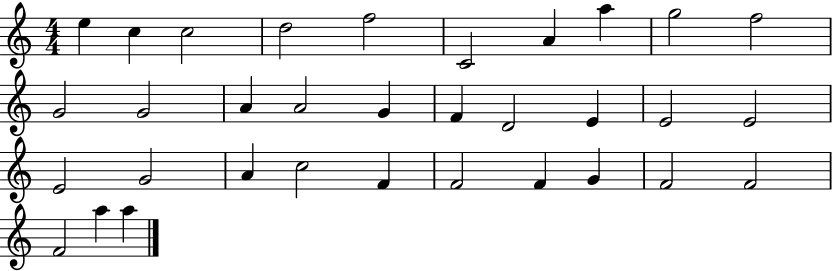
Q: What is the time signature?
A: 4/4